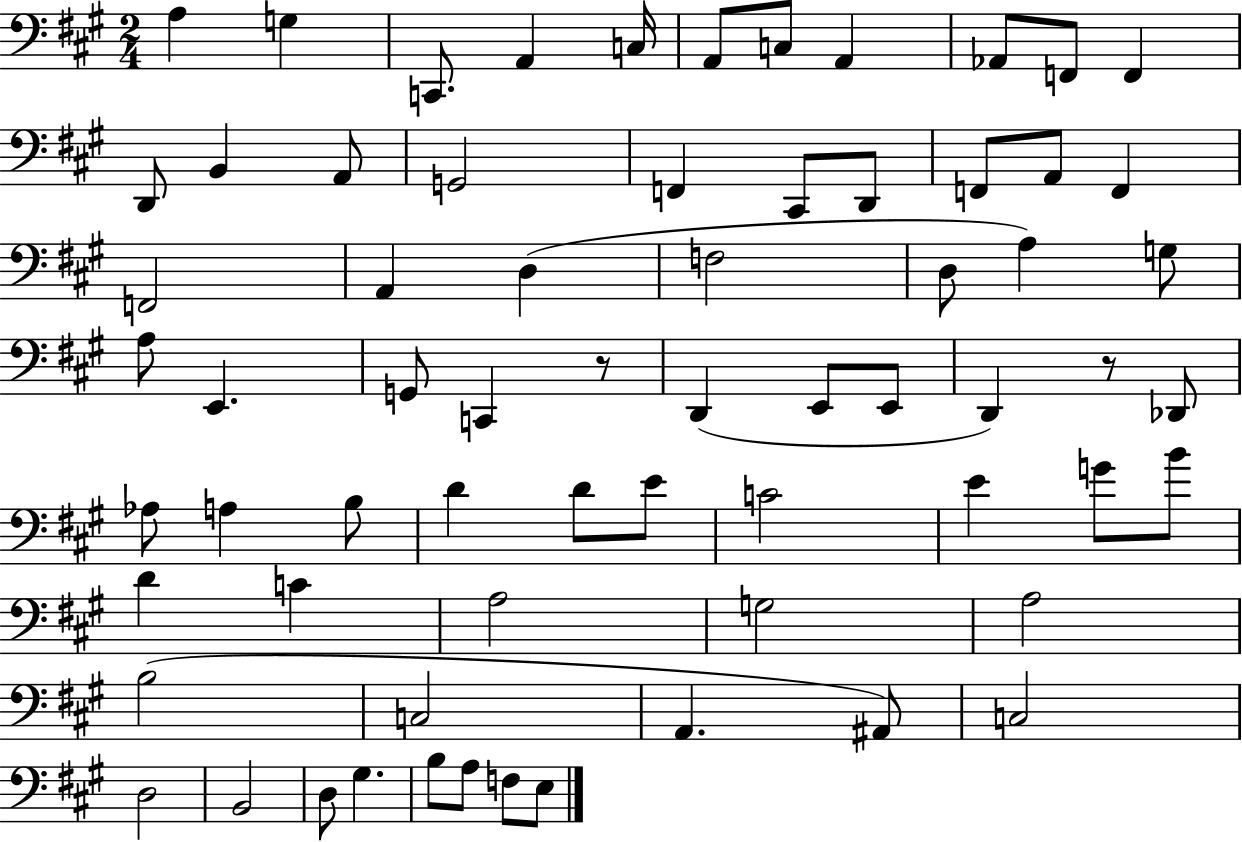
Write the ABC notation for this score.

X:1
T:
M:2/4
L:1/8
K:A clef=bass
A,2 =G,2 | =C,,3/2 A,,2 =C,/2 | A,, =C, A,,2 | _A,, =F,, =F,,2 |
D,, B,,2 A,, | =G,,4 | =F,,2 C,, D,, | =F,, A,, =F,,2 |
=F,,4 | A,,2 (D,2 | =F,4 | D, A,2) =G, |
A, E,,3 | =G,, =C,,2 z | (D,,2 E,, E,, | D,,2) z _D,, |
_A, =A,2 B, | D2 D E | =C4 | E2 =G B |
D2 =C2 | A,4 | =G,4 | A,4 |
(B,4 | =C,4 | A,,3 ^A,,) | =C,4 |
D,4 | B,,4 | D, G,3 | B, A, =F, E, |]